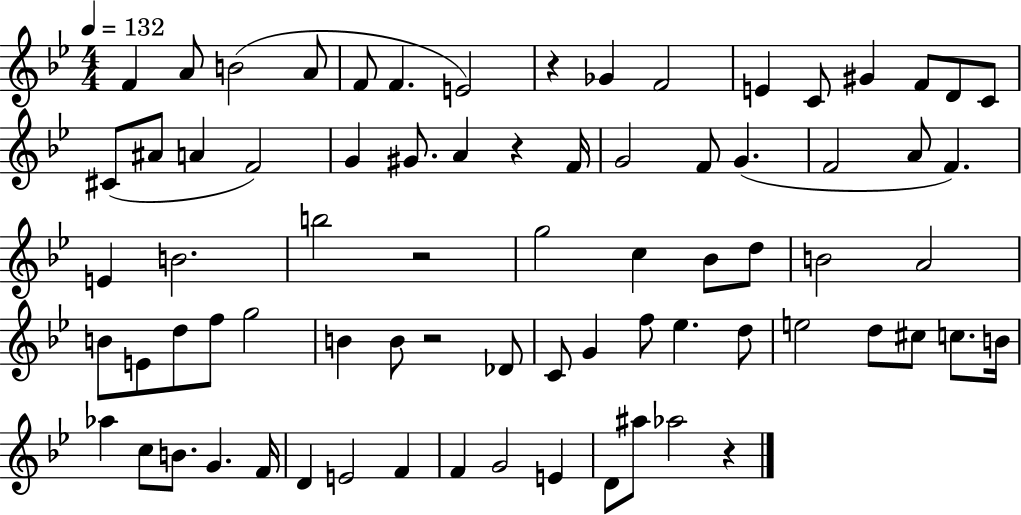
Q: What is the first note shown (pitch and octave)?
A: F4